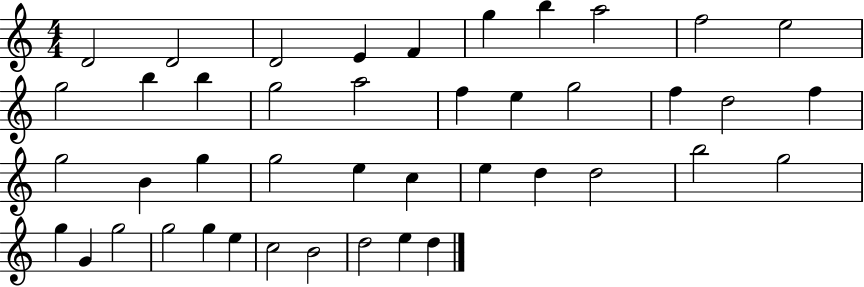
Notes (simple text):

D4/h D4/h D4/h E4/q F4/q G5/q B5/q A5/h F5/h E5/h G5/h B5/q B5/q G5/h A5/h F5/q E5/q G5/h F5/q D5/h F5/q G5/h B4/q G5/q G5/h E5/q C5/q E5/q D5/q D5/h B5/h G5/h G5/q G4/q G5/h G5/h G5/q E5/q C5/h B4/h D5/h E5/q D5/q